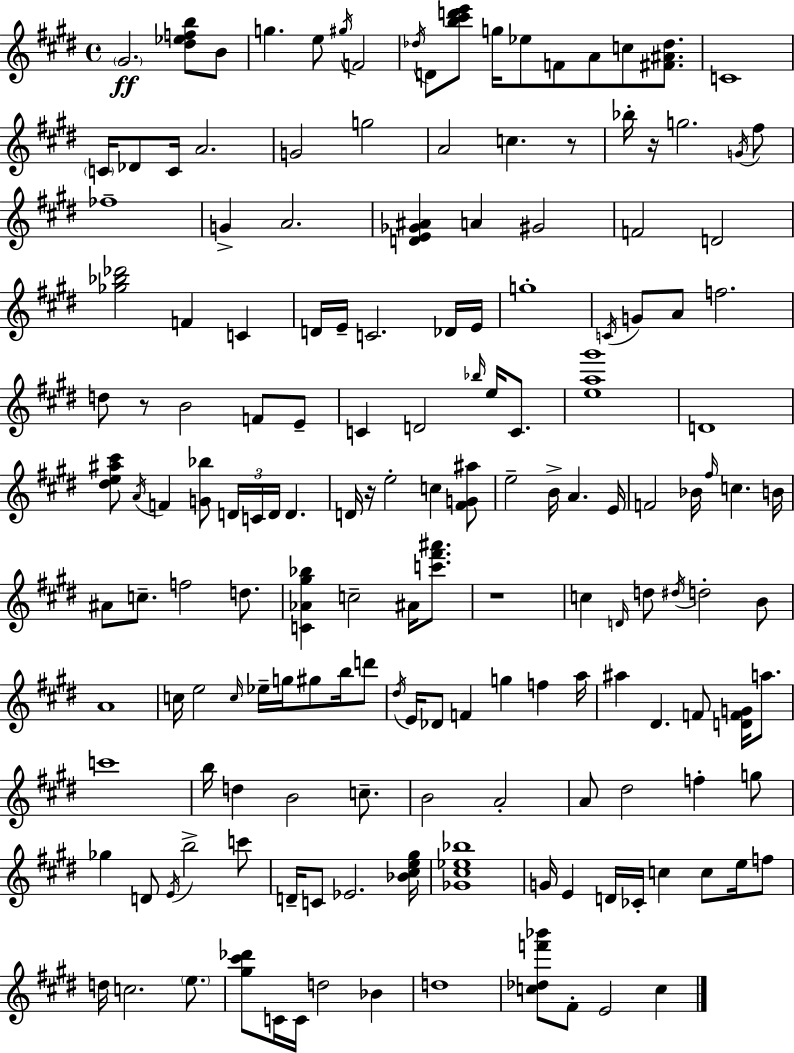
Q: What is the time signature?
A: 4/4